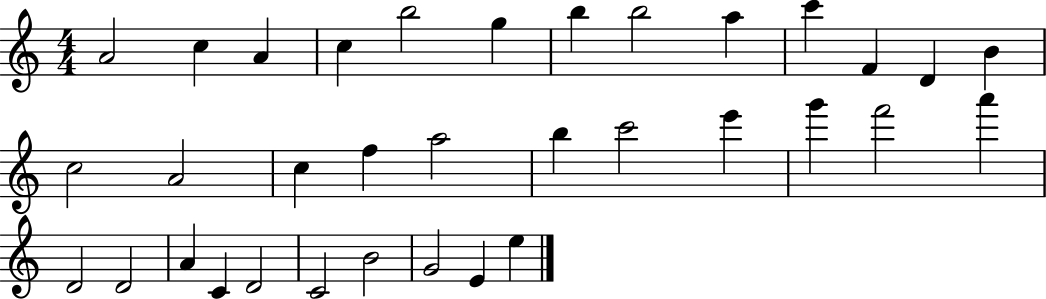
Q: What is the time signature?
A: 4/4